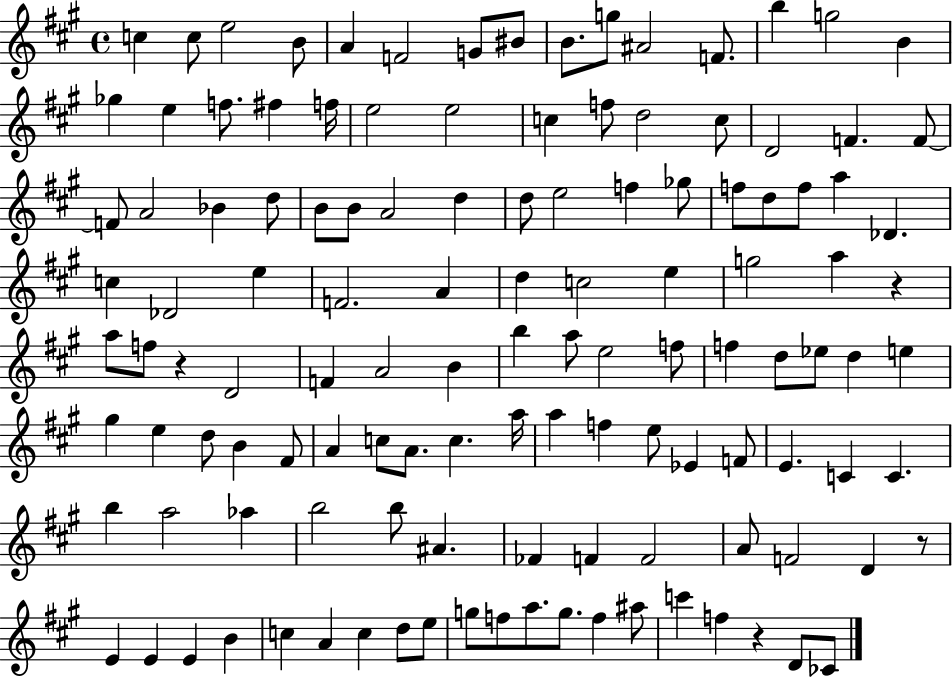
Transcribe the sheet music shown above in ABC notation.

X:1
T:
M:C
L:1/8
K:A
=c2 =c e4 B | A2 =F4 =G ^B | B3/2 =g ^A4 =F3/2 | b2 =g4 B2 |
_g2 e2 =f3/2 ^f2 =f/2 | e4 e4 | =c2 =f d4 =c | D4 =F3 =F- |
=F A4 _B2 d | B B A4 d2 | d e4 =f2 _g | =f d =f a2 _D3 |
=c2 _D4 e2 | =F6 A2 | d2 =c4 e2 | =g4 a2 z2 |
a =f z2 D4 | =F2 A4 B2 | b2 a e4 =f | =f2 d _e d2 =e2 |
g2 e2 d B2 F | A2 =c A3/2 =c3 a/2 | a2 =f2 e _E2 =F | E3 =C2 =C3 |
b2 a4 _a2 | b4 b ^A3 | _F2 =F2 =F4 | A =F4 D2 z |
E2 E2 E2 B2 | =c2 A2 =c2 d e | =g =f a3/2 =g3/2 =f2 ^a | =c'2 =f2 z2 D _C |]